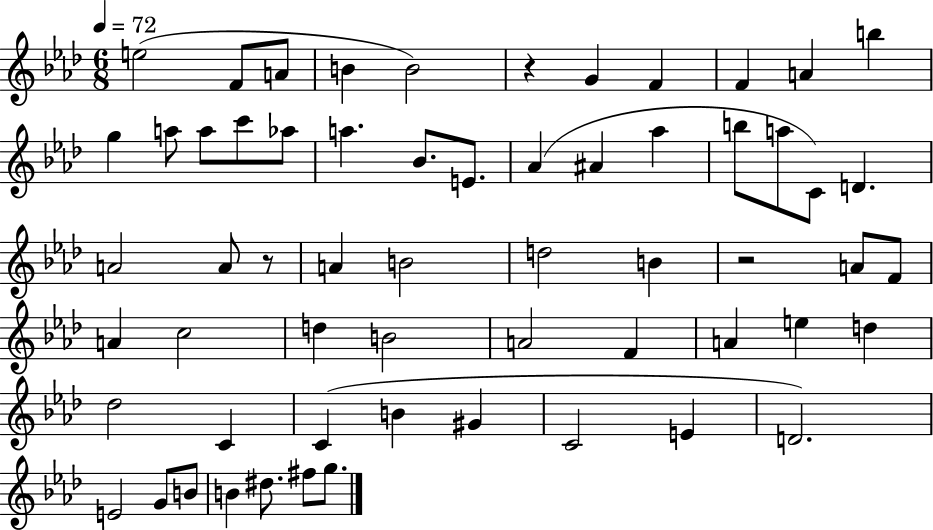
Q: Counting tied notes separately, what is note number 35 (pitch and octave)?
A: C5